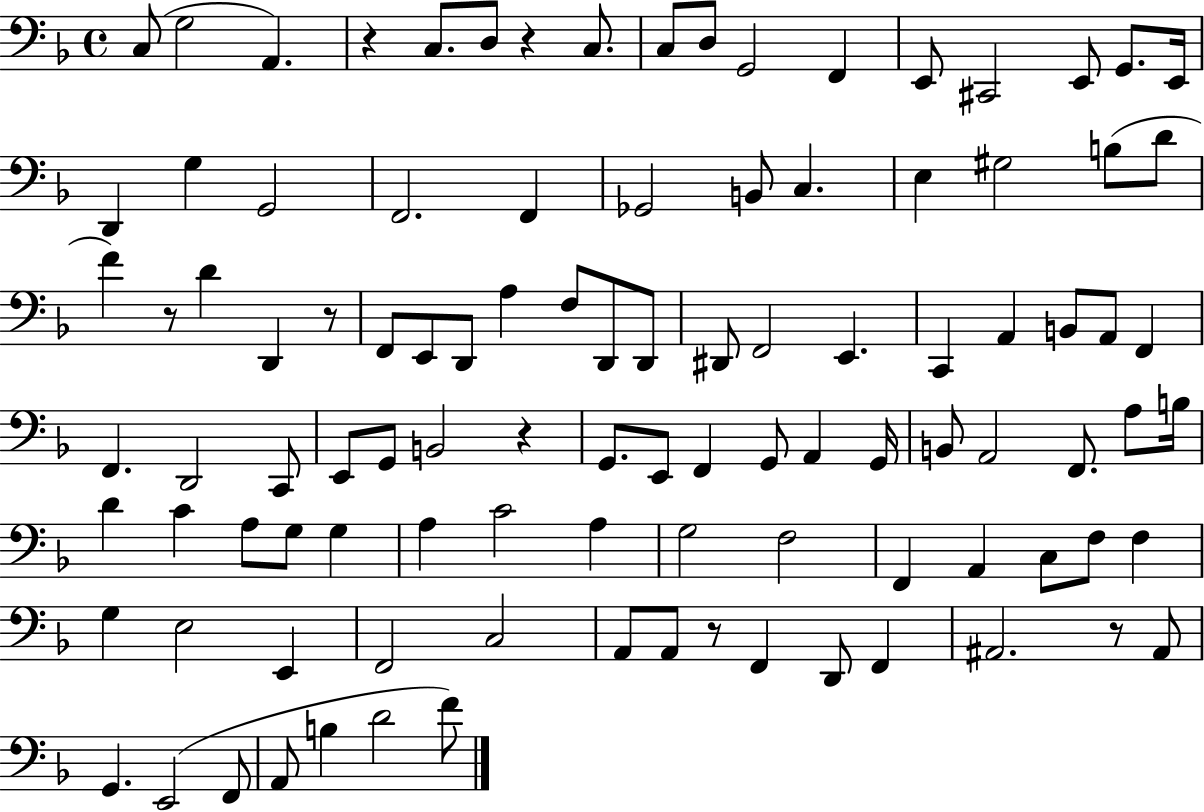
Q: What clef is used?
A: bass